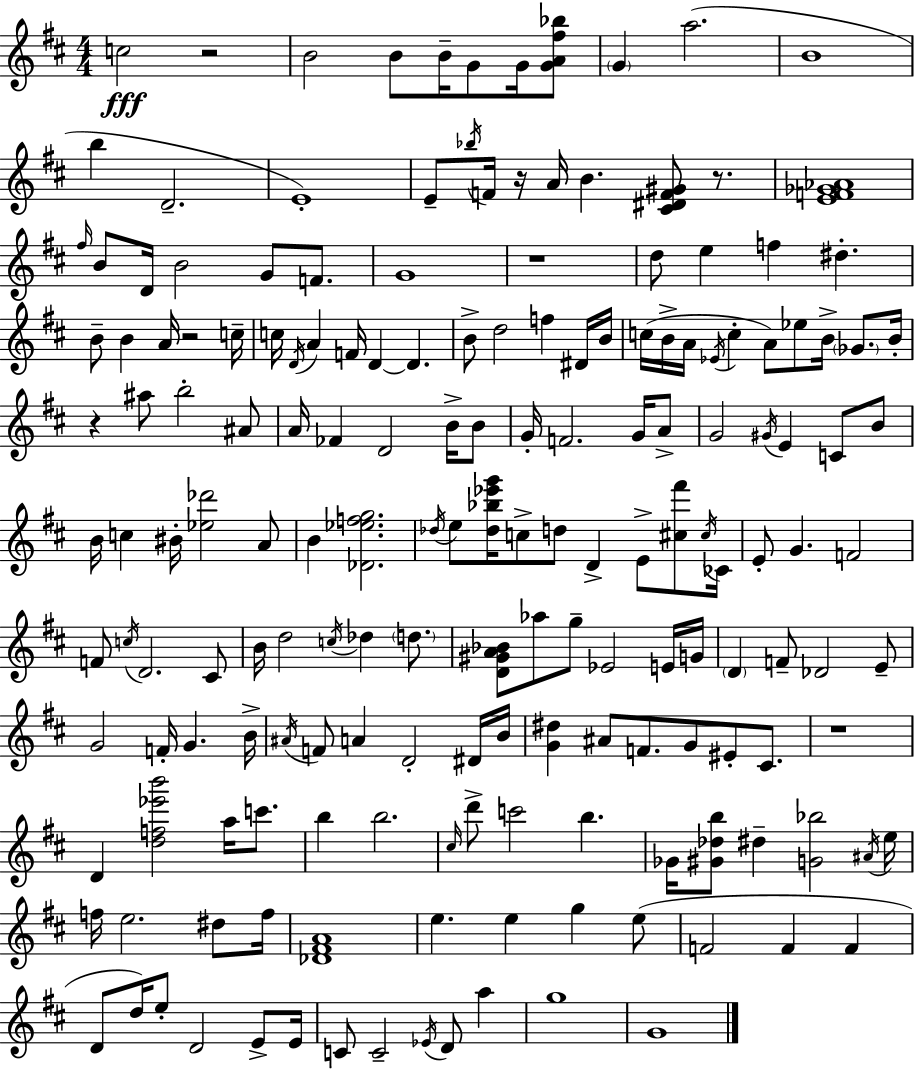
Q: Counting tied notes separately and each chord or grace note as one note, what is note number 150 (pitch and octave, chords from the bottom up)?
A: E5